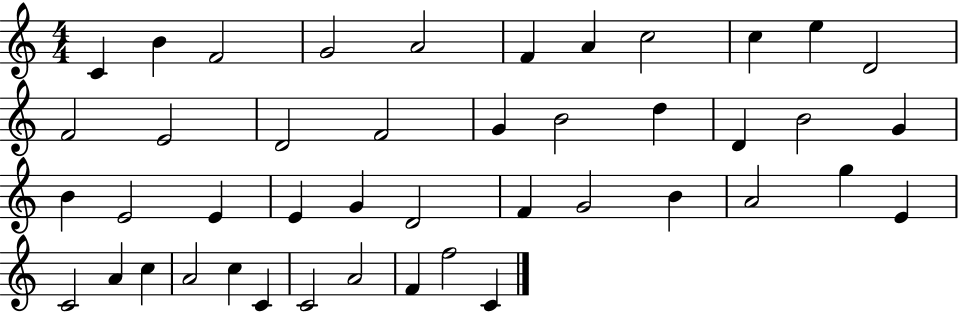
{
  \clef treble
  \numericTimeSignature
  \time 4/4
  \key c \major
  c'4 b'4 f'2 | g'2 a'2 | f'4 a'4 c''2 | c''4 e''4 d'2 | \break f'2 e'2 | d'2 f'2 | g'4 b'2 d''4 | d'4 b'2 g'4 | \break b'4 e'2 e'4 | e'4 g'4 d'2 | f'4 g'2 b'4 | a'2 g''4 e'4 | \break c'2 a'4 c''4 | a'2 c''4 c'4 | c'2 a'2 | f'4 f''2 c'4 | \break \bar "|."
}